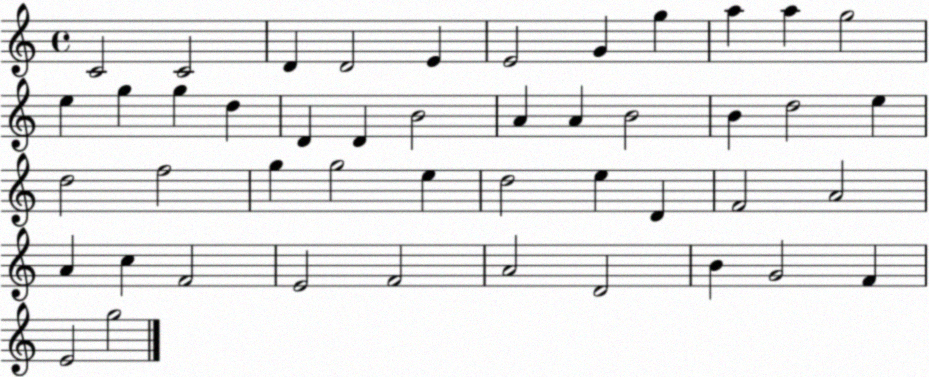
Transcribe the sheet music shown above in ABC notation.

X:1
T:
M:C
L:1/8
K:C
C4 C4 | D2 D4 E2 | E4 G2 g2 | a2 a2 g4 |
e2 g2 g2 d2 | D2 D2 B4 | A2 A2 B4 | B2 d4 e2 |
d4 f4 | g2 g4 e2 | d4 e2 D2 | F4 A4 |
A2 c2 F4 | E4 F4 | A4 D4 | B2 G4 F2 |
E4 g4 |]